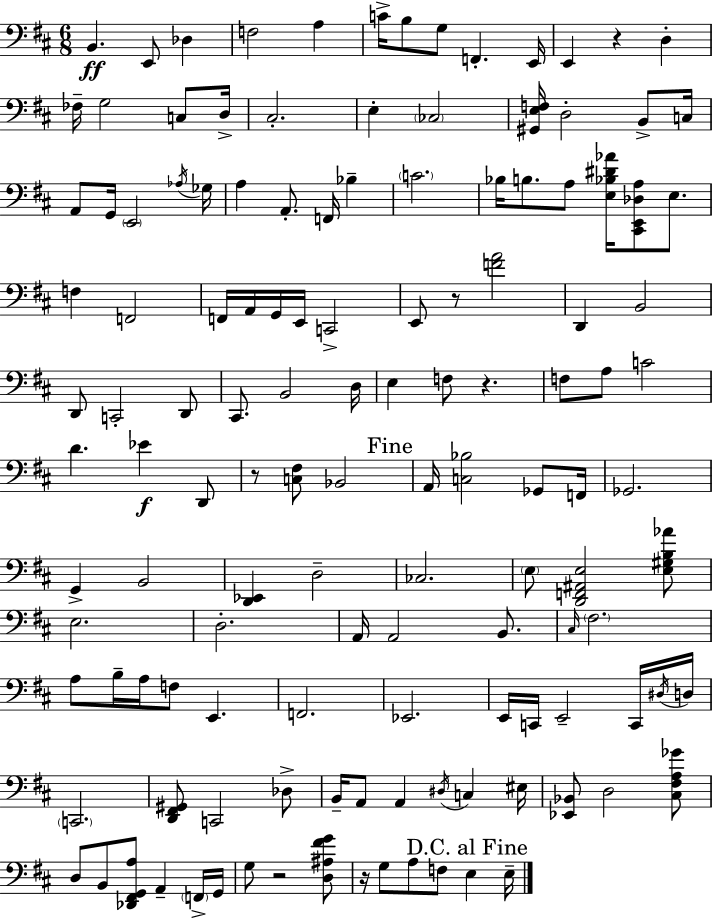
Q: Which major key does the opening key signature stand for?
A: D major